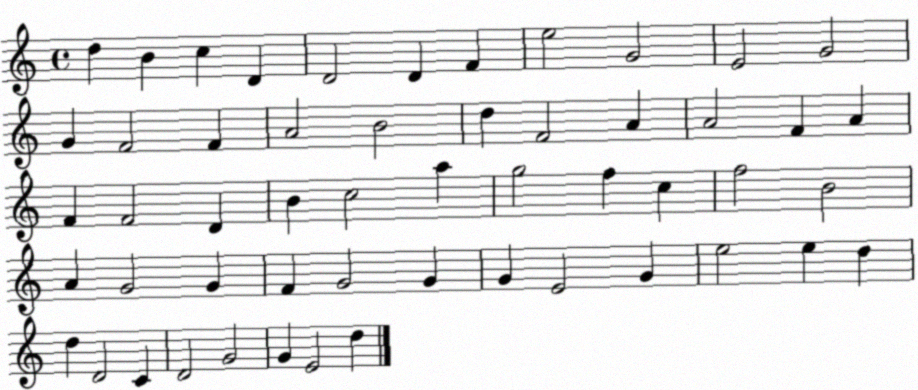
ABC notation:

X:1
T:
M:C
L:1/8
K:C
d2 B2 c2 D2 | D4 D2 F2 | e4 G4 | E4 G4 |
G2 F4 F2 | A4 B4 | d2 F4 A2 | A4 F2 A2 |
F2 F4 D2 | B2 c4 a2 | g4 f2 c2 | f4 B4 |
A2 G4 G2 | F2 G4 G2 | G2 E4 G2 | e4 e2 d2 |
d2 D4 C2 | D4 G4 | G2 E4 d2 |]